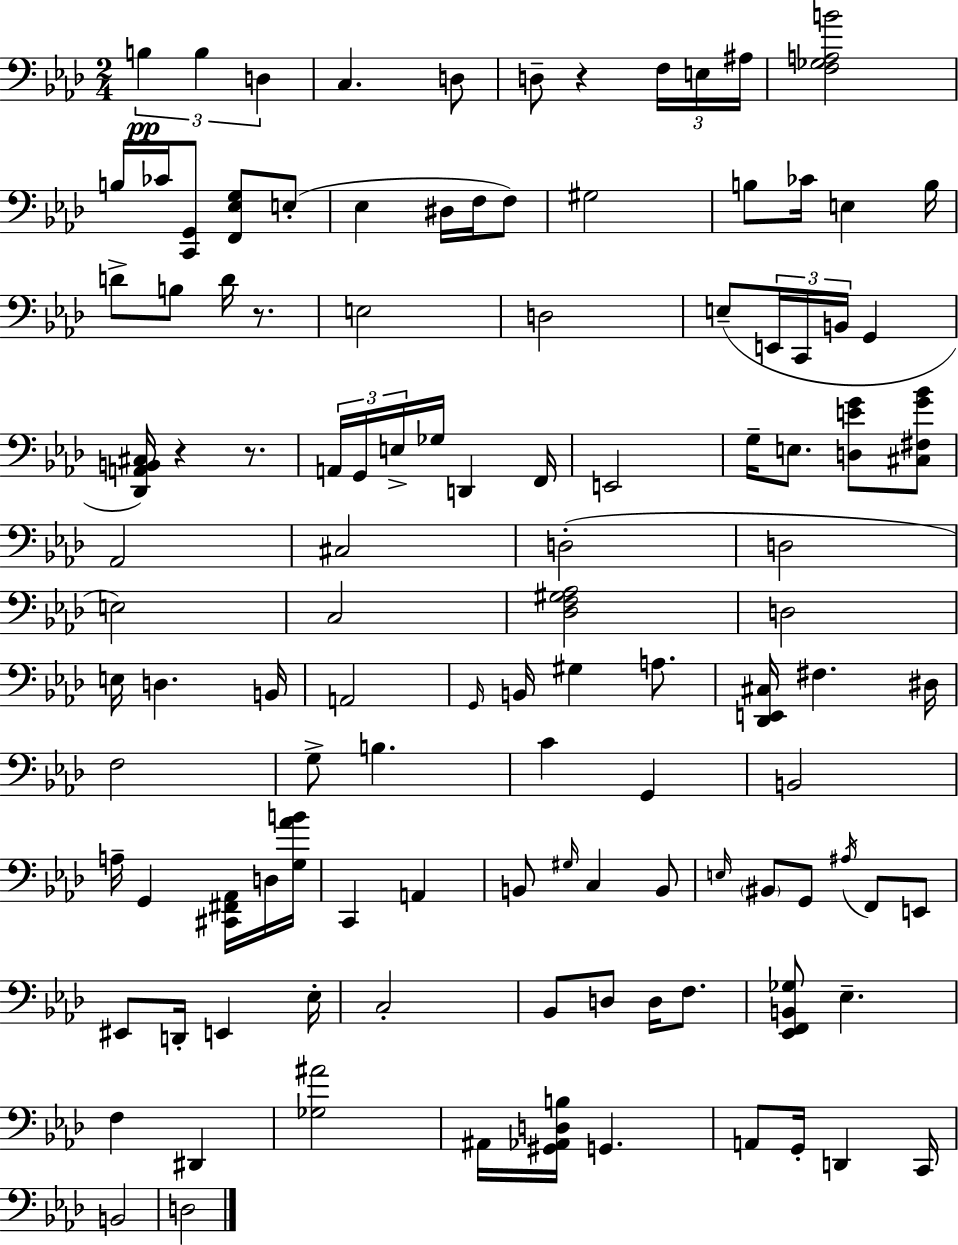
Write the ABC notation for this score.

X:1
T:
M:2/4
L:1/8
K:Ab clef=bass
(3!pp!=B,2 =B,2 =D,2 | C,3 =D, | !tenuto!=D, z2 (3F,/2 =E,/2 ^A,/2 | [F,_G,=A,=B]4 |
=B,/2 _C/2 [=C,,G,,] [F,,E,G,] (.=E, | E,2 ^D,/2 F,/2 F,) | ^G,4 | =B, _C/2 =E,2 =B,/2 |
!accent!=D =B, =D/2 z3/2 | =E,4 | =D,4 | (!tenuto!=E, (3=E,,/2 C,,/2 =B,,/2 G,,2 |
[D,,=A,,=B,,^C,]/2) z2 z3/2 | (3=A,,/2 G,,/2 !accent!=E,/2 _G,/2 =D,,2 F,,/2 | =E,,4 | !tenuto!G,/2 =E,3/2 [=D,=EG] [^C,^F,GB] |
A,,4 | ^C,4 | (.=D,4 | =D,4 |
=E,4) | C,4 | [D,F,^G,A,]4 | =D,4 |
=E,/2 =D,3 =B,,/2 | =A,,4 | {G,,/2} =B,,/2 ^G,2 =A,3/2 | [D,,=E,,^C,]/2 ^F,3 ^D,/2 |
F,4 | !accent!G, =B,3 | C2 G,,2 | =B,,4 |
!tenuto!=A,/2 G,,2 [^C,,^F,,_A,,]/2 =D,/2 [G,_A=B]/2 | C,,2 =A,,2 | =B,, {^G,/2} C,2 =B,, | {=E,/2} ^B,, G,, {/^A,/2} F,, =E,, |
^E,, .=D,,/2 =E,,2 ._E,/2 | .C,4 | B,, =D, =D,/2 F,3/2 | [E,,F,,=B,,_G,] !tenuto!E,3 |
F,2 ^D,,2 | [_G,^A]4 | ^A,,/2 [^G,,_A,,=D,=B,]/2 =G,,3 | =A,, .G,,/2 =D,,2 C,,/2 |
=B,,4 | =D,4 |]